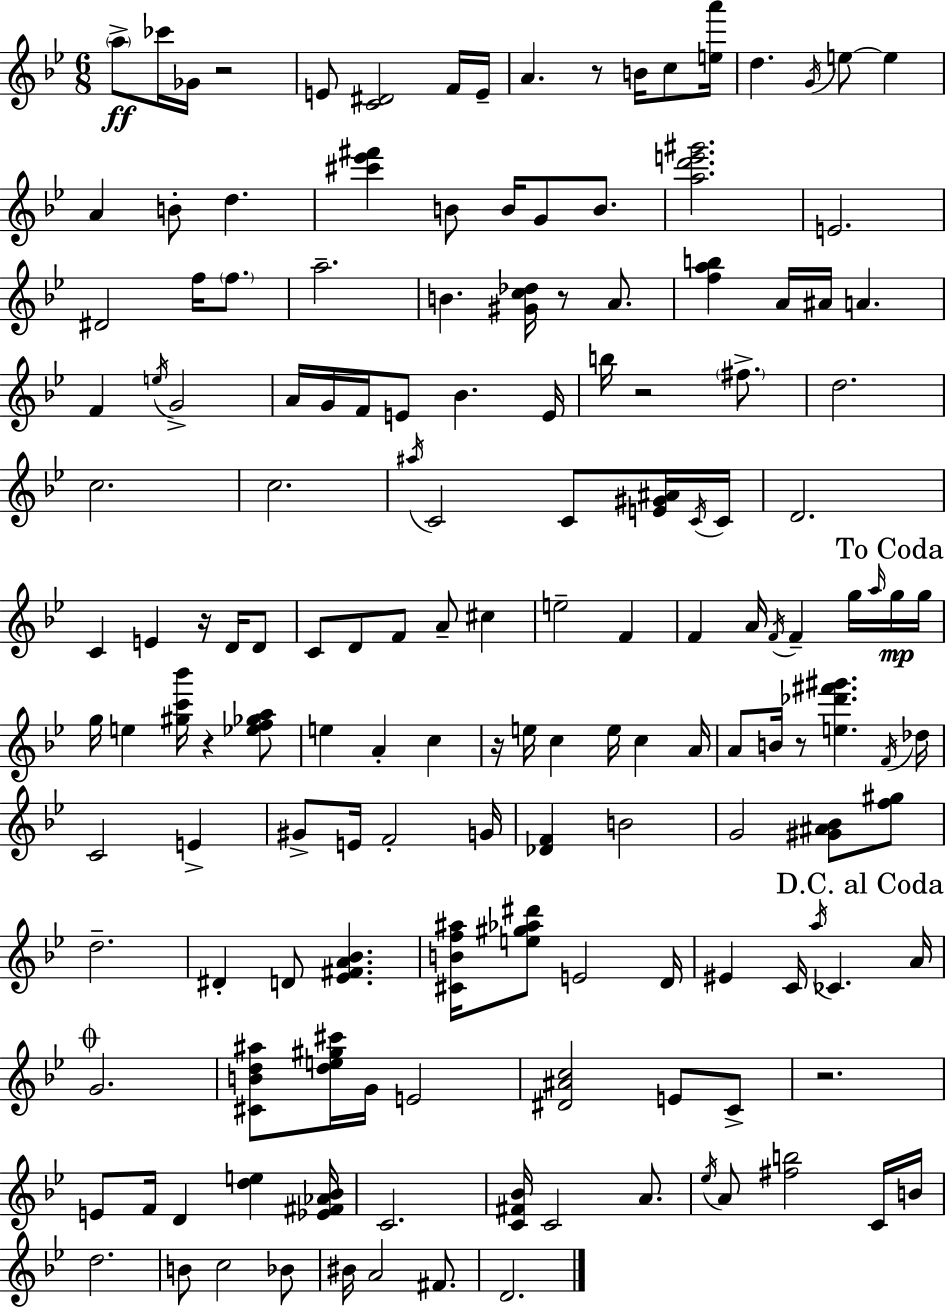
A5/e Cb6/s Gb4/s R/h E4/e [C4,D#4]/h F4/s E4/s A4/q. R/e B4/s C5/e [E5,A6]/s D5/q. {G4/s} E5/e E5/q A4/q B4/e D5/q. [C#6,Eb6,F#6]/q B4/e B4/s G4/e B4/e. [A5,D6,E6,G#6]/h. E4/h. D#4/h F5/s F5/e. A5/h. B4/q. [G#4,C5,Db5]/s R/e A4/e. [F5,A5,B5]/q A4/s A#4/s A4/q. F4/q {E5/s} G4/h A4/s G4/s F4/s E4/e Bb4/q. E4/s B5/s R/h F#5/e. D5/h. C5/h. C5/h. {A#5/s} C4/h C4/e [E4,G#4,A#4]/s {C4/s} C4/s D4/h. C4/q E4/q R/s D4/s D4/e C4/e D4/e F4/e A4/e C#5/q E5/h F4/q F4/q A4/s {F4/s} F4/q G5/s {A5/s} G5/s G5/s G5/s E5/q [G#5,C6,Bb6]/s R/q [Eb5,F5,Gb5,A5]/e E5/q A4/q C5/q R/s E5/s C5/q E5/s C5/q A4/s A4/e B4/s R/e [E5,Db6,F#6,G#6]/q. {F4/s} Db5/s C4/h E4/q G#4/e E4/s F4/h G4/s [Db4,F4]/q B4/h G4/h [G#4,A#4,Bb4]/e [F5,G#5]/e D5/h. D#4/q D4/e [Eb4,F#4,A4,Bb4]/q. [C#4,B4,F5,A#5]/s [E5,G#5,Ab5,D#6]/e E4/h D4/s E#4/q C4/s {A5/s} Cb4/q. A4/s G4/h. [C#4,B4,D5,A#5]/e [D5,E5,G#5,C#6]/s G4/s E4/h [D#4,A#4,C5]/h E4/e C4/e R/h. E4/e F4/s D4/q [D5,E5]/q [Eb4,F#4,Ab4,Bb4]/s C4/h. [C4,F#4,Bb4]/s C4/h A4/e. {Eb5/s} A4/e [F#5,B5]/h C4/s B4/s D5/h. B4/e C5/h Bb4/e B#4/s A4/h F#4/e. D4/h.